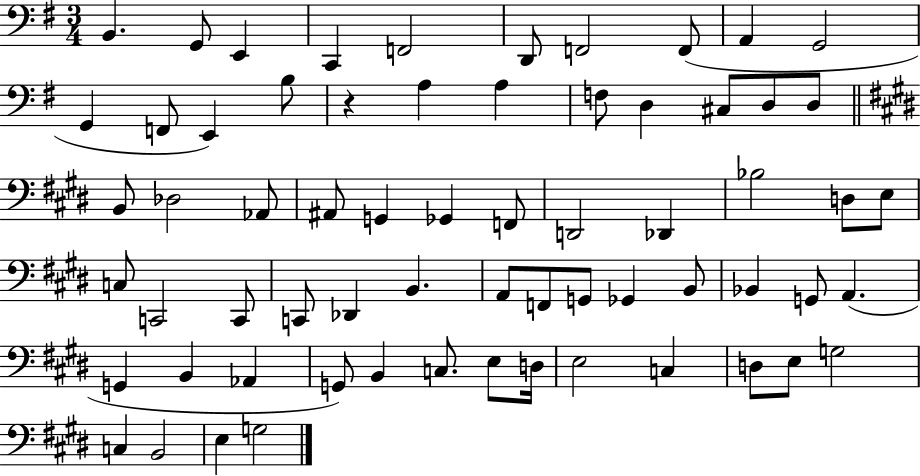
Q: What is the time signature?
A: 3/4